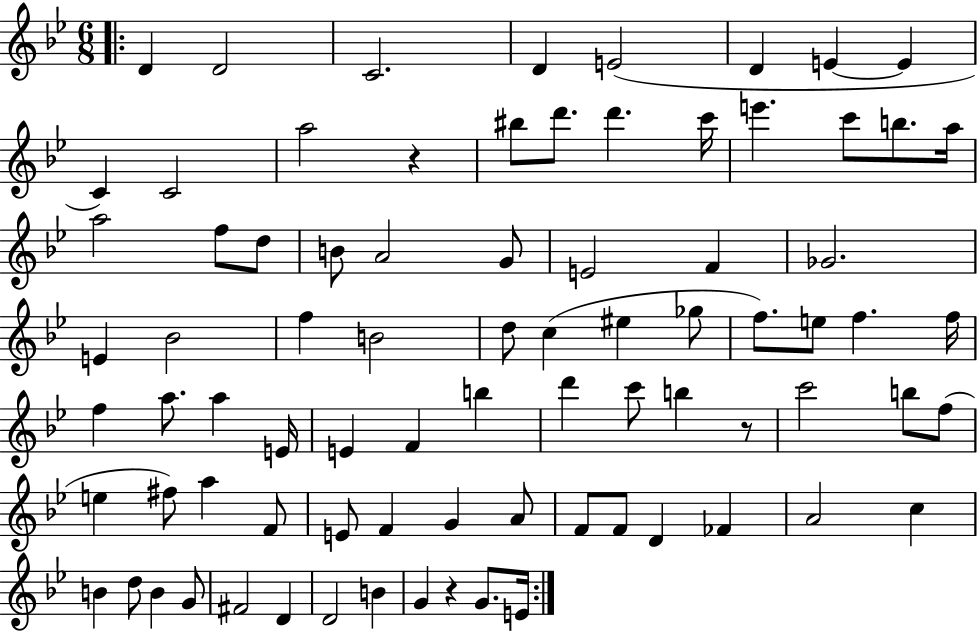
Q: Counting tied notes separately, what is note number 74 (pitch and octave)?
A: D4